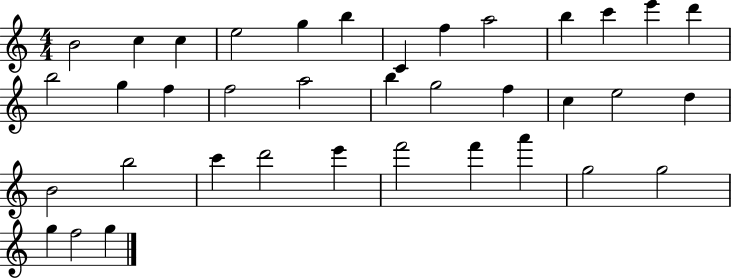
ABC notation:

X:1
T:
M:4/4
L:1/8
K:C
B4 c2 c2 | e4 g2 b2 | C2 f2 a4 | b2 c'2 e'2 d'2 |
b4 g2 f2 | f4 a4 | b2 g4 f2 | c2 e4 d2 |
B4 b4 | c'2 d'4 e'2 | f'4 f'2 a'2 | g4 g4 |
g2 f4 g2 |]